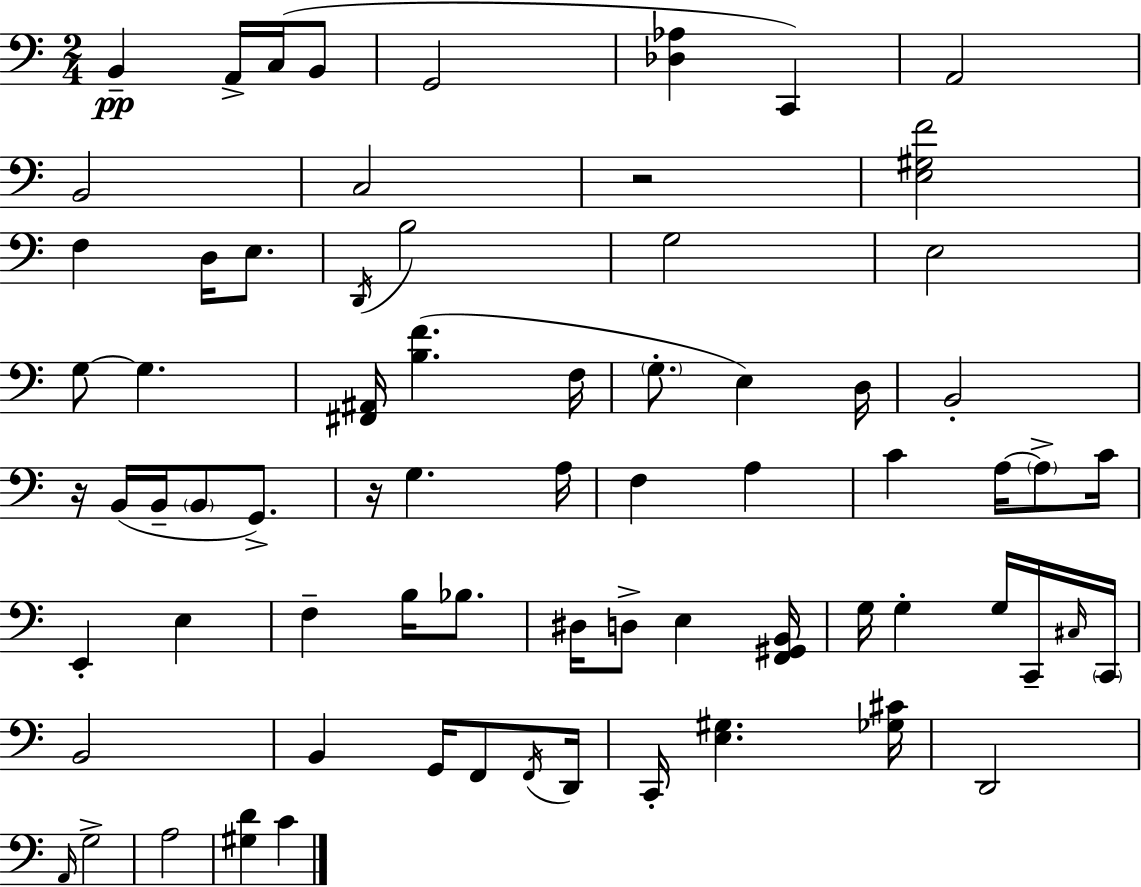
B2/q A2/s C3/s B2/e G2/h [Db3,Ab3]/q C2/q A2/h B2/h C3/h R/h [E3,G#3,F4]/h F3/q D3/s E3/e. {D2/s} B3/h G3/h E3/h G3/e G3/q. [F#2,A#2]/s [B3,F4]/q. F3/s G3/e. E3/q D3/s B2/h R/s B2/s B2/s B2/e G2/e. R/s G3/q. A3/s F3/q A3/q C4/q A3/s A3/e C4/s E2/q E3/q F3/q B3/s Bb3/e. D#3/s D3/e E3/q [F2,G#2,B2]/s G3/s G3/q G3/s C2/s {C#3/s} C2/s B2/h B2/q G2/s F2/e {F2/s} D2/s C2/s [E3,G#3]/q. [Gb3,C#4]/s D2/h {A2/s} G3/h A3/h [G#3,D4]/q C4/q